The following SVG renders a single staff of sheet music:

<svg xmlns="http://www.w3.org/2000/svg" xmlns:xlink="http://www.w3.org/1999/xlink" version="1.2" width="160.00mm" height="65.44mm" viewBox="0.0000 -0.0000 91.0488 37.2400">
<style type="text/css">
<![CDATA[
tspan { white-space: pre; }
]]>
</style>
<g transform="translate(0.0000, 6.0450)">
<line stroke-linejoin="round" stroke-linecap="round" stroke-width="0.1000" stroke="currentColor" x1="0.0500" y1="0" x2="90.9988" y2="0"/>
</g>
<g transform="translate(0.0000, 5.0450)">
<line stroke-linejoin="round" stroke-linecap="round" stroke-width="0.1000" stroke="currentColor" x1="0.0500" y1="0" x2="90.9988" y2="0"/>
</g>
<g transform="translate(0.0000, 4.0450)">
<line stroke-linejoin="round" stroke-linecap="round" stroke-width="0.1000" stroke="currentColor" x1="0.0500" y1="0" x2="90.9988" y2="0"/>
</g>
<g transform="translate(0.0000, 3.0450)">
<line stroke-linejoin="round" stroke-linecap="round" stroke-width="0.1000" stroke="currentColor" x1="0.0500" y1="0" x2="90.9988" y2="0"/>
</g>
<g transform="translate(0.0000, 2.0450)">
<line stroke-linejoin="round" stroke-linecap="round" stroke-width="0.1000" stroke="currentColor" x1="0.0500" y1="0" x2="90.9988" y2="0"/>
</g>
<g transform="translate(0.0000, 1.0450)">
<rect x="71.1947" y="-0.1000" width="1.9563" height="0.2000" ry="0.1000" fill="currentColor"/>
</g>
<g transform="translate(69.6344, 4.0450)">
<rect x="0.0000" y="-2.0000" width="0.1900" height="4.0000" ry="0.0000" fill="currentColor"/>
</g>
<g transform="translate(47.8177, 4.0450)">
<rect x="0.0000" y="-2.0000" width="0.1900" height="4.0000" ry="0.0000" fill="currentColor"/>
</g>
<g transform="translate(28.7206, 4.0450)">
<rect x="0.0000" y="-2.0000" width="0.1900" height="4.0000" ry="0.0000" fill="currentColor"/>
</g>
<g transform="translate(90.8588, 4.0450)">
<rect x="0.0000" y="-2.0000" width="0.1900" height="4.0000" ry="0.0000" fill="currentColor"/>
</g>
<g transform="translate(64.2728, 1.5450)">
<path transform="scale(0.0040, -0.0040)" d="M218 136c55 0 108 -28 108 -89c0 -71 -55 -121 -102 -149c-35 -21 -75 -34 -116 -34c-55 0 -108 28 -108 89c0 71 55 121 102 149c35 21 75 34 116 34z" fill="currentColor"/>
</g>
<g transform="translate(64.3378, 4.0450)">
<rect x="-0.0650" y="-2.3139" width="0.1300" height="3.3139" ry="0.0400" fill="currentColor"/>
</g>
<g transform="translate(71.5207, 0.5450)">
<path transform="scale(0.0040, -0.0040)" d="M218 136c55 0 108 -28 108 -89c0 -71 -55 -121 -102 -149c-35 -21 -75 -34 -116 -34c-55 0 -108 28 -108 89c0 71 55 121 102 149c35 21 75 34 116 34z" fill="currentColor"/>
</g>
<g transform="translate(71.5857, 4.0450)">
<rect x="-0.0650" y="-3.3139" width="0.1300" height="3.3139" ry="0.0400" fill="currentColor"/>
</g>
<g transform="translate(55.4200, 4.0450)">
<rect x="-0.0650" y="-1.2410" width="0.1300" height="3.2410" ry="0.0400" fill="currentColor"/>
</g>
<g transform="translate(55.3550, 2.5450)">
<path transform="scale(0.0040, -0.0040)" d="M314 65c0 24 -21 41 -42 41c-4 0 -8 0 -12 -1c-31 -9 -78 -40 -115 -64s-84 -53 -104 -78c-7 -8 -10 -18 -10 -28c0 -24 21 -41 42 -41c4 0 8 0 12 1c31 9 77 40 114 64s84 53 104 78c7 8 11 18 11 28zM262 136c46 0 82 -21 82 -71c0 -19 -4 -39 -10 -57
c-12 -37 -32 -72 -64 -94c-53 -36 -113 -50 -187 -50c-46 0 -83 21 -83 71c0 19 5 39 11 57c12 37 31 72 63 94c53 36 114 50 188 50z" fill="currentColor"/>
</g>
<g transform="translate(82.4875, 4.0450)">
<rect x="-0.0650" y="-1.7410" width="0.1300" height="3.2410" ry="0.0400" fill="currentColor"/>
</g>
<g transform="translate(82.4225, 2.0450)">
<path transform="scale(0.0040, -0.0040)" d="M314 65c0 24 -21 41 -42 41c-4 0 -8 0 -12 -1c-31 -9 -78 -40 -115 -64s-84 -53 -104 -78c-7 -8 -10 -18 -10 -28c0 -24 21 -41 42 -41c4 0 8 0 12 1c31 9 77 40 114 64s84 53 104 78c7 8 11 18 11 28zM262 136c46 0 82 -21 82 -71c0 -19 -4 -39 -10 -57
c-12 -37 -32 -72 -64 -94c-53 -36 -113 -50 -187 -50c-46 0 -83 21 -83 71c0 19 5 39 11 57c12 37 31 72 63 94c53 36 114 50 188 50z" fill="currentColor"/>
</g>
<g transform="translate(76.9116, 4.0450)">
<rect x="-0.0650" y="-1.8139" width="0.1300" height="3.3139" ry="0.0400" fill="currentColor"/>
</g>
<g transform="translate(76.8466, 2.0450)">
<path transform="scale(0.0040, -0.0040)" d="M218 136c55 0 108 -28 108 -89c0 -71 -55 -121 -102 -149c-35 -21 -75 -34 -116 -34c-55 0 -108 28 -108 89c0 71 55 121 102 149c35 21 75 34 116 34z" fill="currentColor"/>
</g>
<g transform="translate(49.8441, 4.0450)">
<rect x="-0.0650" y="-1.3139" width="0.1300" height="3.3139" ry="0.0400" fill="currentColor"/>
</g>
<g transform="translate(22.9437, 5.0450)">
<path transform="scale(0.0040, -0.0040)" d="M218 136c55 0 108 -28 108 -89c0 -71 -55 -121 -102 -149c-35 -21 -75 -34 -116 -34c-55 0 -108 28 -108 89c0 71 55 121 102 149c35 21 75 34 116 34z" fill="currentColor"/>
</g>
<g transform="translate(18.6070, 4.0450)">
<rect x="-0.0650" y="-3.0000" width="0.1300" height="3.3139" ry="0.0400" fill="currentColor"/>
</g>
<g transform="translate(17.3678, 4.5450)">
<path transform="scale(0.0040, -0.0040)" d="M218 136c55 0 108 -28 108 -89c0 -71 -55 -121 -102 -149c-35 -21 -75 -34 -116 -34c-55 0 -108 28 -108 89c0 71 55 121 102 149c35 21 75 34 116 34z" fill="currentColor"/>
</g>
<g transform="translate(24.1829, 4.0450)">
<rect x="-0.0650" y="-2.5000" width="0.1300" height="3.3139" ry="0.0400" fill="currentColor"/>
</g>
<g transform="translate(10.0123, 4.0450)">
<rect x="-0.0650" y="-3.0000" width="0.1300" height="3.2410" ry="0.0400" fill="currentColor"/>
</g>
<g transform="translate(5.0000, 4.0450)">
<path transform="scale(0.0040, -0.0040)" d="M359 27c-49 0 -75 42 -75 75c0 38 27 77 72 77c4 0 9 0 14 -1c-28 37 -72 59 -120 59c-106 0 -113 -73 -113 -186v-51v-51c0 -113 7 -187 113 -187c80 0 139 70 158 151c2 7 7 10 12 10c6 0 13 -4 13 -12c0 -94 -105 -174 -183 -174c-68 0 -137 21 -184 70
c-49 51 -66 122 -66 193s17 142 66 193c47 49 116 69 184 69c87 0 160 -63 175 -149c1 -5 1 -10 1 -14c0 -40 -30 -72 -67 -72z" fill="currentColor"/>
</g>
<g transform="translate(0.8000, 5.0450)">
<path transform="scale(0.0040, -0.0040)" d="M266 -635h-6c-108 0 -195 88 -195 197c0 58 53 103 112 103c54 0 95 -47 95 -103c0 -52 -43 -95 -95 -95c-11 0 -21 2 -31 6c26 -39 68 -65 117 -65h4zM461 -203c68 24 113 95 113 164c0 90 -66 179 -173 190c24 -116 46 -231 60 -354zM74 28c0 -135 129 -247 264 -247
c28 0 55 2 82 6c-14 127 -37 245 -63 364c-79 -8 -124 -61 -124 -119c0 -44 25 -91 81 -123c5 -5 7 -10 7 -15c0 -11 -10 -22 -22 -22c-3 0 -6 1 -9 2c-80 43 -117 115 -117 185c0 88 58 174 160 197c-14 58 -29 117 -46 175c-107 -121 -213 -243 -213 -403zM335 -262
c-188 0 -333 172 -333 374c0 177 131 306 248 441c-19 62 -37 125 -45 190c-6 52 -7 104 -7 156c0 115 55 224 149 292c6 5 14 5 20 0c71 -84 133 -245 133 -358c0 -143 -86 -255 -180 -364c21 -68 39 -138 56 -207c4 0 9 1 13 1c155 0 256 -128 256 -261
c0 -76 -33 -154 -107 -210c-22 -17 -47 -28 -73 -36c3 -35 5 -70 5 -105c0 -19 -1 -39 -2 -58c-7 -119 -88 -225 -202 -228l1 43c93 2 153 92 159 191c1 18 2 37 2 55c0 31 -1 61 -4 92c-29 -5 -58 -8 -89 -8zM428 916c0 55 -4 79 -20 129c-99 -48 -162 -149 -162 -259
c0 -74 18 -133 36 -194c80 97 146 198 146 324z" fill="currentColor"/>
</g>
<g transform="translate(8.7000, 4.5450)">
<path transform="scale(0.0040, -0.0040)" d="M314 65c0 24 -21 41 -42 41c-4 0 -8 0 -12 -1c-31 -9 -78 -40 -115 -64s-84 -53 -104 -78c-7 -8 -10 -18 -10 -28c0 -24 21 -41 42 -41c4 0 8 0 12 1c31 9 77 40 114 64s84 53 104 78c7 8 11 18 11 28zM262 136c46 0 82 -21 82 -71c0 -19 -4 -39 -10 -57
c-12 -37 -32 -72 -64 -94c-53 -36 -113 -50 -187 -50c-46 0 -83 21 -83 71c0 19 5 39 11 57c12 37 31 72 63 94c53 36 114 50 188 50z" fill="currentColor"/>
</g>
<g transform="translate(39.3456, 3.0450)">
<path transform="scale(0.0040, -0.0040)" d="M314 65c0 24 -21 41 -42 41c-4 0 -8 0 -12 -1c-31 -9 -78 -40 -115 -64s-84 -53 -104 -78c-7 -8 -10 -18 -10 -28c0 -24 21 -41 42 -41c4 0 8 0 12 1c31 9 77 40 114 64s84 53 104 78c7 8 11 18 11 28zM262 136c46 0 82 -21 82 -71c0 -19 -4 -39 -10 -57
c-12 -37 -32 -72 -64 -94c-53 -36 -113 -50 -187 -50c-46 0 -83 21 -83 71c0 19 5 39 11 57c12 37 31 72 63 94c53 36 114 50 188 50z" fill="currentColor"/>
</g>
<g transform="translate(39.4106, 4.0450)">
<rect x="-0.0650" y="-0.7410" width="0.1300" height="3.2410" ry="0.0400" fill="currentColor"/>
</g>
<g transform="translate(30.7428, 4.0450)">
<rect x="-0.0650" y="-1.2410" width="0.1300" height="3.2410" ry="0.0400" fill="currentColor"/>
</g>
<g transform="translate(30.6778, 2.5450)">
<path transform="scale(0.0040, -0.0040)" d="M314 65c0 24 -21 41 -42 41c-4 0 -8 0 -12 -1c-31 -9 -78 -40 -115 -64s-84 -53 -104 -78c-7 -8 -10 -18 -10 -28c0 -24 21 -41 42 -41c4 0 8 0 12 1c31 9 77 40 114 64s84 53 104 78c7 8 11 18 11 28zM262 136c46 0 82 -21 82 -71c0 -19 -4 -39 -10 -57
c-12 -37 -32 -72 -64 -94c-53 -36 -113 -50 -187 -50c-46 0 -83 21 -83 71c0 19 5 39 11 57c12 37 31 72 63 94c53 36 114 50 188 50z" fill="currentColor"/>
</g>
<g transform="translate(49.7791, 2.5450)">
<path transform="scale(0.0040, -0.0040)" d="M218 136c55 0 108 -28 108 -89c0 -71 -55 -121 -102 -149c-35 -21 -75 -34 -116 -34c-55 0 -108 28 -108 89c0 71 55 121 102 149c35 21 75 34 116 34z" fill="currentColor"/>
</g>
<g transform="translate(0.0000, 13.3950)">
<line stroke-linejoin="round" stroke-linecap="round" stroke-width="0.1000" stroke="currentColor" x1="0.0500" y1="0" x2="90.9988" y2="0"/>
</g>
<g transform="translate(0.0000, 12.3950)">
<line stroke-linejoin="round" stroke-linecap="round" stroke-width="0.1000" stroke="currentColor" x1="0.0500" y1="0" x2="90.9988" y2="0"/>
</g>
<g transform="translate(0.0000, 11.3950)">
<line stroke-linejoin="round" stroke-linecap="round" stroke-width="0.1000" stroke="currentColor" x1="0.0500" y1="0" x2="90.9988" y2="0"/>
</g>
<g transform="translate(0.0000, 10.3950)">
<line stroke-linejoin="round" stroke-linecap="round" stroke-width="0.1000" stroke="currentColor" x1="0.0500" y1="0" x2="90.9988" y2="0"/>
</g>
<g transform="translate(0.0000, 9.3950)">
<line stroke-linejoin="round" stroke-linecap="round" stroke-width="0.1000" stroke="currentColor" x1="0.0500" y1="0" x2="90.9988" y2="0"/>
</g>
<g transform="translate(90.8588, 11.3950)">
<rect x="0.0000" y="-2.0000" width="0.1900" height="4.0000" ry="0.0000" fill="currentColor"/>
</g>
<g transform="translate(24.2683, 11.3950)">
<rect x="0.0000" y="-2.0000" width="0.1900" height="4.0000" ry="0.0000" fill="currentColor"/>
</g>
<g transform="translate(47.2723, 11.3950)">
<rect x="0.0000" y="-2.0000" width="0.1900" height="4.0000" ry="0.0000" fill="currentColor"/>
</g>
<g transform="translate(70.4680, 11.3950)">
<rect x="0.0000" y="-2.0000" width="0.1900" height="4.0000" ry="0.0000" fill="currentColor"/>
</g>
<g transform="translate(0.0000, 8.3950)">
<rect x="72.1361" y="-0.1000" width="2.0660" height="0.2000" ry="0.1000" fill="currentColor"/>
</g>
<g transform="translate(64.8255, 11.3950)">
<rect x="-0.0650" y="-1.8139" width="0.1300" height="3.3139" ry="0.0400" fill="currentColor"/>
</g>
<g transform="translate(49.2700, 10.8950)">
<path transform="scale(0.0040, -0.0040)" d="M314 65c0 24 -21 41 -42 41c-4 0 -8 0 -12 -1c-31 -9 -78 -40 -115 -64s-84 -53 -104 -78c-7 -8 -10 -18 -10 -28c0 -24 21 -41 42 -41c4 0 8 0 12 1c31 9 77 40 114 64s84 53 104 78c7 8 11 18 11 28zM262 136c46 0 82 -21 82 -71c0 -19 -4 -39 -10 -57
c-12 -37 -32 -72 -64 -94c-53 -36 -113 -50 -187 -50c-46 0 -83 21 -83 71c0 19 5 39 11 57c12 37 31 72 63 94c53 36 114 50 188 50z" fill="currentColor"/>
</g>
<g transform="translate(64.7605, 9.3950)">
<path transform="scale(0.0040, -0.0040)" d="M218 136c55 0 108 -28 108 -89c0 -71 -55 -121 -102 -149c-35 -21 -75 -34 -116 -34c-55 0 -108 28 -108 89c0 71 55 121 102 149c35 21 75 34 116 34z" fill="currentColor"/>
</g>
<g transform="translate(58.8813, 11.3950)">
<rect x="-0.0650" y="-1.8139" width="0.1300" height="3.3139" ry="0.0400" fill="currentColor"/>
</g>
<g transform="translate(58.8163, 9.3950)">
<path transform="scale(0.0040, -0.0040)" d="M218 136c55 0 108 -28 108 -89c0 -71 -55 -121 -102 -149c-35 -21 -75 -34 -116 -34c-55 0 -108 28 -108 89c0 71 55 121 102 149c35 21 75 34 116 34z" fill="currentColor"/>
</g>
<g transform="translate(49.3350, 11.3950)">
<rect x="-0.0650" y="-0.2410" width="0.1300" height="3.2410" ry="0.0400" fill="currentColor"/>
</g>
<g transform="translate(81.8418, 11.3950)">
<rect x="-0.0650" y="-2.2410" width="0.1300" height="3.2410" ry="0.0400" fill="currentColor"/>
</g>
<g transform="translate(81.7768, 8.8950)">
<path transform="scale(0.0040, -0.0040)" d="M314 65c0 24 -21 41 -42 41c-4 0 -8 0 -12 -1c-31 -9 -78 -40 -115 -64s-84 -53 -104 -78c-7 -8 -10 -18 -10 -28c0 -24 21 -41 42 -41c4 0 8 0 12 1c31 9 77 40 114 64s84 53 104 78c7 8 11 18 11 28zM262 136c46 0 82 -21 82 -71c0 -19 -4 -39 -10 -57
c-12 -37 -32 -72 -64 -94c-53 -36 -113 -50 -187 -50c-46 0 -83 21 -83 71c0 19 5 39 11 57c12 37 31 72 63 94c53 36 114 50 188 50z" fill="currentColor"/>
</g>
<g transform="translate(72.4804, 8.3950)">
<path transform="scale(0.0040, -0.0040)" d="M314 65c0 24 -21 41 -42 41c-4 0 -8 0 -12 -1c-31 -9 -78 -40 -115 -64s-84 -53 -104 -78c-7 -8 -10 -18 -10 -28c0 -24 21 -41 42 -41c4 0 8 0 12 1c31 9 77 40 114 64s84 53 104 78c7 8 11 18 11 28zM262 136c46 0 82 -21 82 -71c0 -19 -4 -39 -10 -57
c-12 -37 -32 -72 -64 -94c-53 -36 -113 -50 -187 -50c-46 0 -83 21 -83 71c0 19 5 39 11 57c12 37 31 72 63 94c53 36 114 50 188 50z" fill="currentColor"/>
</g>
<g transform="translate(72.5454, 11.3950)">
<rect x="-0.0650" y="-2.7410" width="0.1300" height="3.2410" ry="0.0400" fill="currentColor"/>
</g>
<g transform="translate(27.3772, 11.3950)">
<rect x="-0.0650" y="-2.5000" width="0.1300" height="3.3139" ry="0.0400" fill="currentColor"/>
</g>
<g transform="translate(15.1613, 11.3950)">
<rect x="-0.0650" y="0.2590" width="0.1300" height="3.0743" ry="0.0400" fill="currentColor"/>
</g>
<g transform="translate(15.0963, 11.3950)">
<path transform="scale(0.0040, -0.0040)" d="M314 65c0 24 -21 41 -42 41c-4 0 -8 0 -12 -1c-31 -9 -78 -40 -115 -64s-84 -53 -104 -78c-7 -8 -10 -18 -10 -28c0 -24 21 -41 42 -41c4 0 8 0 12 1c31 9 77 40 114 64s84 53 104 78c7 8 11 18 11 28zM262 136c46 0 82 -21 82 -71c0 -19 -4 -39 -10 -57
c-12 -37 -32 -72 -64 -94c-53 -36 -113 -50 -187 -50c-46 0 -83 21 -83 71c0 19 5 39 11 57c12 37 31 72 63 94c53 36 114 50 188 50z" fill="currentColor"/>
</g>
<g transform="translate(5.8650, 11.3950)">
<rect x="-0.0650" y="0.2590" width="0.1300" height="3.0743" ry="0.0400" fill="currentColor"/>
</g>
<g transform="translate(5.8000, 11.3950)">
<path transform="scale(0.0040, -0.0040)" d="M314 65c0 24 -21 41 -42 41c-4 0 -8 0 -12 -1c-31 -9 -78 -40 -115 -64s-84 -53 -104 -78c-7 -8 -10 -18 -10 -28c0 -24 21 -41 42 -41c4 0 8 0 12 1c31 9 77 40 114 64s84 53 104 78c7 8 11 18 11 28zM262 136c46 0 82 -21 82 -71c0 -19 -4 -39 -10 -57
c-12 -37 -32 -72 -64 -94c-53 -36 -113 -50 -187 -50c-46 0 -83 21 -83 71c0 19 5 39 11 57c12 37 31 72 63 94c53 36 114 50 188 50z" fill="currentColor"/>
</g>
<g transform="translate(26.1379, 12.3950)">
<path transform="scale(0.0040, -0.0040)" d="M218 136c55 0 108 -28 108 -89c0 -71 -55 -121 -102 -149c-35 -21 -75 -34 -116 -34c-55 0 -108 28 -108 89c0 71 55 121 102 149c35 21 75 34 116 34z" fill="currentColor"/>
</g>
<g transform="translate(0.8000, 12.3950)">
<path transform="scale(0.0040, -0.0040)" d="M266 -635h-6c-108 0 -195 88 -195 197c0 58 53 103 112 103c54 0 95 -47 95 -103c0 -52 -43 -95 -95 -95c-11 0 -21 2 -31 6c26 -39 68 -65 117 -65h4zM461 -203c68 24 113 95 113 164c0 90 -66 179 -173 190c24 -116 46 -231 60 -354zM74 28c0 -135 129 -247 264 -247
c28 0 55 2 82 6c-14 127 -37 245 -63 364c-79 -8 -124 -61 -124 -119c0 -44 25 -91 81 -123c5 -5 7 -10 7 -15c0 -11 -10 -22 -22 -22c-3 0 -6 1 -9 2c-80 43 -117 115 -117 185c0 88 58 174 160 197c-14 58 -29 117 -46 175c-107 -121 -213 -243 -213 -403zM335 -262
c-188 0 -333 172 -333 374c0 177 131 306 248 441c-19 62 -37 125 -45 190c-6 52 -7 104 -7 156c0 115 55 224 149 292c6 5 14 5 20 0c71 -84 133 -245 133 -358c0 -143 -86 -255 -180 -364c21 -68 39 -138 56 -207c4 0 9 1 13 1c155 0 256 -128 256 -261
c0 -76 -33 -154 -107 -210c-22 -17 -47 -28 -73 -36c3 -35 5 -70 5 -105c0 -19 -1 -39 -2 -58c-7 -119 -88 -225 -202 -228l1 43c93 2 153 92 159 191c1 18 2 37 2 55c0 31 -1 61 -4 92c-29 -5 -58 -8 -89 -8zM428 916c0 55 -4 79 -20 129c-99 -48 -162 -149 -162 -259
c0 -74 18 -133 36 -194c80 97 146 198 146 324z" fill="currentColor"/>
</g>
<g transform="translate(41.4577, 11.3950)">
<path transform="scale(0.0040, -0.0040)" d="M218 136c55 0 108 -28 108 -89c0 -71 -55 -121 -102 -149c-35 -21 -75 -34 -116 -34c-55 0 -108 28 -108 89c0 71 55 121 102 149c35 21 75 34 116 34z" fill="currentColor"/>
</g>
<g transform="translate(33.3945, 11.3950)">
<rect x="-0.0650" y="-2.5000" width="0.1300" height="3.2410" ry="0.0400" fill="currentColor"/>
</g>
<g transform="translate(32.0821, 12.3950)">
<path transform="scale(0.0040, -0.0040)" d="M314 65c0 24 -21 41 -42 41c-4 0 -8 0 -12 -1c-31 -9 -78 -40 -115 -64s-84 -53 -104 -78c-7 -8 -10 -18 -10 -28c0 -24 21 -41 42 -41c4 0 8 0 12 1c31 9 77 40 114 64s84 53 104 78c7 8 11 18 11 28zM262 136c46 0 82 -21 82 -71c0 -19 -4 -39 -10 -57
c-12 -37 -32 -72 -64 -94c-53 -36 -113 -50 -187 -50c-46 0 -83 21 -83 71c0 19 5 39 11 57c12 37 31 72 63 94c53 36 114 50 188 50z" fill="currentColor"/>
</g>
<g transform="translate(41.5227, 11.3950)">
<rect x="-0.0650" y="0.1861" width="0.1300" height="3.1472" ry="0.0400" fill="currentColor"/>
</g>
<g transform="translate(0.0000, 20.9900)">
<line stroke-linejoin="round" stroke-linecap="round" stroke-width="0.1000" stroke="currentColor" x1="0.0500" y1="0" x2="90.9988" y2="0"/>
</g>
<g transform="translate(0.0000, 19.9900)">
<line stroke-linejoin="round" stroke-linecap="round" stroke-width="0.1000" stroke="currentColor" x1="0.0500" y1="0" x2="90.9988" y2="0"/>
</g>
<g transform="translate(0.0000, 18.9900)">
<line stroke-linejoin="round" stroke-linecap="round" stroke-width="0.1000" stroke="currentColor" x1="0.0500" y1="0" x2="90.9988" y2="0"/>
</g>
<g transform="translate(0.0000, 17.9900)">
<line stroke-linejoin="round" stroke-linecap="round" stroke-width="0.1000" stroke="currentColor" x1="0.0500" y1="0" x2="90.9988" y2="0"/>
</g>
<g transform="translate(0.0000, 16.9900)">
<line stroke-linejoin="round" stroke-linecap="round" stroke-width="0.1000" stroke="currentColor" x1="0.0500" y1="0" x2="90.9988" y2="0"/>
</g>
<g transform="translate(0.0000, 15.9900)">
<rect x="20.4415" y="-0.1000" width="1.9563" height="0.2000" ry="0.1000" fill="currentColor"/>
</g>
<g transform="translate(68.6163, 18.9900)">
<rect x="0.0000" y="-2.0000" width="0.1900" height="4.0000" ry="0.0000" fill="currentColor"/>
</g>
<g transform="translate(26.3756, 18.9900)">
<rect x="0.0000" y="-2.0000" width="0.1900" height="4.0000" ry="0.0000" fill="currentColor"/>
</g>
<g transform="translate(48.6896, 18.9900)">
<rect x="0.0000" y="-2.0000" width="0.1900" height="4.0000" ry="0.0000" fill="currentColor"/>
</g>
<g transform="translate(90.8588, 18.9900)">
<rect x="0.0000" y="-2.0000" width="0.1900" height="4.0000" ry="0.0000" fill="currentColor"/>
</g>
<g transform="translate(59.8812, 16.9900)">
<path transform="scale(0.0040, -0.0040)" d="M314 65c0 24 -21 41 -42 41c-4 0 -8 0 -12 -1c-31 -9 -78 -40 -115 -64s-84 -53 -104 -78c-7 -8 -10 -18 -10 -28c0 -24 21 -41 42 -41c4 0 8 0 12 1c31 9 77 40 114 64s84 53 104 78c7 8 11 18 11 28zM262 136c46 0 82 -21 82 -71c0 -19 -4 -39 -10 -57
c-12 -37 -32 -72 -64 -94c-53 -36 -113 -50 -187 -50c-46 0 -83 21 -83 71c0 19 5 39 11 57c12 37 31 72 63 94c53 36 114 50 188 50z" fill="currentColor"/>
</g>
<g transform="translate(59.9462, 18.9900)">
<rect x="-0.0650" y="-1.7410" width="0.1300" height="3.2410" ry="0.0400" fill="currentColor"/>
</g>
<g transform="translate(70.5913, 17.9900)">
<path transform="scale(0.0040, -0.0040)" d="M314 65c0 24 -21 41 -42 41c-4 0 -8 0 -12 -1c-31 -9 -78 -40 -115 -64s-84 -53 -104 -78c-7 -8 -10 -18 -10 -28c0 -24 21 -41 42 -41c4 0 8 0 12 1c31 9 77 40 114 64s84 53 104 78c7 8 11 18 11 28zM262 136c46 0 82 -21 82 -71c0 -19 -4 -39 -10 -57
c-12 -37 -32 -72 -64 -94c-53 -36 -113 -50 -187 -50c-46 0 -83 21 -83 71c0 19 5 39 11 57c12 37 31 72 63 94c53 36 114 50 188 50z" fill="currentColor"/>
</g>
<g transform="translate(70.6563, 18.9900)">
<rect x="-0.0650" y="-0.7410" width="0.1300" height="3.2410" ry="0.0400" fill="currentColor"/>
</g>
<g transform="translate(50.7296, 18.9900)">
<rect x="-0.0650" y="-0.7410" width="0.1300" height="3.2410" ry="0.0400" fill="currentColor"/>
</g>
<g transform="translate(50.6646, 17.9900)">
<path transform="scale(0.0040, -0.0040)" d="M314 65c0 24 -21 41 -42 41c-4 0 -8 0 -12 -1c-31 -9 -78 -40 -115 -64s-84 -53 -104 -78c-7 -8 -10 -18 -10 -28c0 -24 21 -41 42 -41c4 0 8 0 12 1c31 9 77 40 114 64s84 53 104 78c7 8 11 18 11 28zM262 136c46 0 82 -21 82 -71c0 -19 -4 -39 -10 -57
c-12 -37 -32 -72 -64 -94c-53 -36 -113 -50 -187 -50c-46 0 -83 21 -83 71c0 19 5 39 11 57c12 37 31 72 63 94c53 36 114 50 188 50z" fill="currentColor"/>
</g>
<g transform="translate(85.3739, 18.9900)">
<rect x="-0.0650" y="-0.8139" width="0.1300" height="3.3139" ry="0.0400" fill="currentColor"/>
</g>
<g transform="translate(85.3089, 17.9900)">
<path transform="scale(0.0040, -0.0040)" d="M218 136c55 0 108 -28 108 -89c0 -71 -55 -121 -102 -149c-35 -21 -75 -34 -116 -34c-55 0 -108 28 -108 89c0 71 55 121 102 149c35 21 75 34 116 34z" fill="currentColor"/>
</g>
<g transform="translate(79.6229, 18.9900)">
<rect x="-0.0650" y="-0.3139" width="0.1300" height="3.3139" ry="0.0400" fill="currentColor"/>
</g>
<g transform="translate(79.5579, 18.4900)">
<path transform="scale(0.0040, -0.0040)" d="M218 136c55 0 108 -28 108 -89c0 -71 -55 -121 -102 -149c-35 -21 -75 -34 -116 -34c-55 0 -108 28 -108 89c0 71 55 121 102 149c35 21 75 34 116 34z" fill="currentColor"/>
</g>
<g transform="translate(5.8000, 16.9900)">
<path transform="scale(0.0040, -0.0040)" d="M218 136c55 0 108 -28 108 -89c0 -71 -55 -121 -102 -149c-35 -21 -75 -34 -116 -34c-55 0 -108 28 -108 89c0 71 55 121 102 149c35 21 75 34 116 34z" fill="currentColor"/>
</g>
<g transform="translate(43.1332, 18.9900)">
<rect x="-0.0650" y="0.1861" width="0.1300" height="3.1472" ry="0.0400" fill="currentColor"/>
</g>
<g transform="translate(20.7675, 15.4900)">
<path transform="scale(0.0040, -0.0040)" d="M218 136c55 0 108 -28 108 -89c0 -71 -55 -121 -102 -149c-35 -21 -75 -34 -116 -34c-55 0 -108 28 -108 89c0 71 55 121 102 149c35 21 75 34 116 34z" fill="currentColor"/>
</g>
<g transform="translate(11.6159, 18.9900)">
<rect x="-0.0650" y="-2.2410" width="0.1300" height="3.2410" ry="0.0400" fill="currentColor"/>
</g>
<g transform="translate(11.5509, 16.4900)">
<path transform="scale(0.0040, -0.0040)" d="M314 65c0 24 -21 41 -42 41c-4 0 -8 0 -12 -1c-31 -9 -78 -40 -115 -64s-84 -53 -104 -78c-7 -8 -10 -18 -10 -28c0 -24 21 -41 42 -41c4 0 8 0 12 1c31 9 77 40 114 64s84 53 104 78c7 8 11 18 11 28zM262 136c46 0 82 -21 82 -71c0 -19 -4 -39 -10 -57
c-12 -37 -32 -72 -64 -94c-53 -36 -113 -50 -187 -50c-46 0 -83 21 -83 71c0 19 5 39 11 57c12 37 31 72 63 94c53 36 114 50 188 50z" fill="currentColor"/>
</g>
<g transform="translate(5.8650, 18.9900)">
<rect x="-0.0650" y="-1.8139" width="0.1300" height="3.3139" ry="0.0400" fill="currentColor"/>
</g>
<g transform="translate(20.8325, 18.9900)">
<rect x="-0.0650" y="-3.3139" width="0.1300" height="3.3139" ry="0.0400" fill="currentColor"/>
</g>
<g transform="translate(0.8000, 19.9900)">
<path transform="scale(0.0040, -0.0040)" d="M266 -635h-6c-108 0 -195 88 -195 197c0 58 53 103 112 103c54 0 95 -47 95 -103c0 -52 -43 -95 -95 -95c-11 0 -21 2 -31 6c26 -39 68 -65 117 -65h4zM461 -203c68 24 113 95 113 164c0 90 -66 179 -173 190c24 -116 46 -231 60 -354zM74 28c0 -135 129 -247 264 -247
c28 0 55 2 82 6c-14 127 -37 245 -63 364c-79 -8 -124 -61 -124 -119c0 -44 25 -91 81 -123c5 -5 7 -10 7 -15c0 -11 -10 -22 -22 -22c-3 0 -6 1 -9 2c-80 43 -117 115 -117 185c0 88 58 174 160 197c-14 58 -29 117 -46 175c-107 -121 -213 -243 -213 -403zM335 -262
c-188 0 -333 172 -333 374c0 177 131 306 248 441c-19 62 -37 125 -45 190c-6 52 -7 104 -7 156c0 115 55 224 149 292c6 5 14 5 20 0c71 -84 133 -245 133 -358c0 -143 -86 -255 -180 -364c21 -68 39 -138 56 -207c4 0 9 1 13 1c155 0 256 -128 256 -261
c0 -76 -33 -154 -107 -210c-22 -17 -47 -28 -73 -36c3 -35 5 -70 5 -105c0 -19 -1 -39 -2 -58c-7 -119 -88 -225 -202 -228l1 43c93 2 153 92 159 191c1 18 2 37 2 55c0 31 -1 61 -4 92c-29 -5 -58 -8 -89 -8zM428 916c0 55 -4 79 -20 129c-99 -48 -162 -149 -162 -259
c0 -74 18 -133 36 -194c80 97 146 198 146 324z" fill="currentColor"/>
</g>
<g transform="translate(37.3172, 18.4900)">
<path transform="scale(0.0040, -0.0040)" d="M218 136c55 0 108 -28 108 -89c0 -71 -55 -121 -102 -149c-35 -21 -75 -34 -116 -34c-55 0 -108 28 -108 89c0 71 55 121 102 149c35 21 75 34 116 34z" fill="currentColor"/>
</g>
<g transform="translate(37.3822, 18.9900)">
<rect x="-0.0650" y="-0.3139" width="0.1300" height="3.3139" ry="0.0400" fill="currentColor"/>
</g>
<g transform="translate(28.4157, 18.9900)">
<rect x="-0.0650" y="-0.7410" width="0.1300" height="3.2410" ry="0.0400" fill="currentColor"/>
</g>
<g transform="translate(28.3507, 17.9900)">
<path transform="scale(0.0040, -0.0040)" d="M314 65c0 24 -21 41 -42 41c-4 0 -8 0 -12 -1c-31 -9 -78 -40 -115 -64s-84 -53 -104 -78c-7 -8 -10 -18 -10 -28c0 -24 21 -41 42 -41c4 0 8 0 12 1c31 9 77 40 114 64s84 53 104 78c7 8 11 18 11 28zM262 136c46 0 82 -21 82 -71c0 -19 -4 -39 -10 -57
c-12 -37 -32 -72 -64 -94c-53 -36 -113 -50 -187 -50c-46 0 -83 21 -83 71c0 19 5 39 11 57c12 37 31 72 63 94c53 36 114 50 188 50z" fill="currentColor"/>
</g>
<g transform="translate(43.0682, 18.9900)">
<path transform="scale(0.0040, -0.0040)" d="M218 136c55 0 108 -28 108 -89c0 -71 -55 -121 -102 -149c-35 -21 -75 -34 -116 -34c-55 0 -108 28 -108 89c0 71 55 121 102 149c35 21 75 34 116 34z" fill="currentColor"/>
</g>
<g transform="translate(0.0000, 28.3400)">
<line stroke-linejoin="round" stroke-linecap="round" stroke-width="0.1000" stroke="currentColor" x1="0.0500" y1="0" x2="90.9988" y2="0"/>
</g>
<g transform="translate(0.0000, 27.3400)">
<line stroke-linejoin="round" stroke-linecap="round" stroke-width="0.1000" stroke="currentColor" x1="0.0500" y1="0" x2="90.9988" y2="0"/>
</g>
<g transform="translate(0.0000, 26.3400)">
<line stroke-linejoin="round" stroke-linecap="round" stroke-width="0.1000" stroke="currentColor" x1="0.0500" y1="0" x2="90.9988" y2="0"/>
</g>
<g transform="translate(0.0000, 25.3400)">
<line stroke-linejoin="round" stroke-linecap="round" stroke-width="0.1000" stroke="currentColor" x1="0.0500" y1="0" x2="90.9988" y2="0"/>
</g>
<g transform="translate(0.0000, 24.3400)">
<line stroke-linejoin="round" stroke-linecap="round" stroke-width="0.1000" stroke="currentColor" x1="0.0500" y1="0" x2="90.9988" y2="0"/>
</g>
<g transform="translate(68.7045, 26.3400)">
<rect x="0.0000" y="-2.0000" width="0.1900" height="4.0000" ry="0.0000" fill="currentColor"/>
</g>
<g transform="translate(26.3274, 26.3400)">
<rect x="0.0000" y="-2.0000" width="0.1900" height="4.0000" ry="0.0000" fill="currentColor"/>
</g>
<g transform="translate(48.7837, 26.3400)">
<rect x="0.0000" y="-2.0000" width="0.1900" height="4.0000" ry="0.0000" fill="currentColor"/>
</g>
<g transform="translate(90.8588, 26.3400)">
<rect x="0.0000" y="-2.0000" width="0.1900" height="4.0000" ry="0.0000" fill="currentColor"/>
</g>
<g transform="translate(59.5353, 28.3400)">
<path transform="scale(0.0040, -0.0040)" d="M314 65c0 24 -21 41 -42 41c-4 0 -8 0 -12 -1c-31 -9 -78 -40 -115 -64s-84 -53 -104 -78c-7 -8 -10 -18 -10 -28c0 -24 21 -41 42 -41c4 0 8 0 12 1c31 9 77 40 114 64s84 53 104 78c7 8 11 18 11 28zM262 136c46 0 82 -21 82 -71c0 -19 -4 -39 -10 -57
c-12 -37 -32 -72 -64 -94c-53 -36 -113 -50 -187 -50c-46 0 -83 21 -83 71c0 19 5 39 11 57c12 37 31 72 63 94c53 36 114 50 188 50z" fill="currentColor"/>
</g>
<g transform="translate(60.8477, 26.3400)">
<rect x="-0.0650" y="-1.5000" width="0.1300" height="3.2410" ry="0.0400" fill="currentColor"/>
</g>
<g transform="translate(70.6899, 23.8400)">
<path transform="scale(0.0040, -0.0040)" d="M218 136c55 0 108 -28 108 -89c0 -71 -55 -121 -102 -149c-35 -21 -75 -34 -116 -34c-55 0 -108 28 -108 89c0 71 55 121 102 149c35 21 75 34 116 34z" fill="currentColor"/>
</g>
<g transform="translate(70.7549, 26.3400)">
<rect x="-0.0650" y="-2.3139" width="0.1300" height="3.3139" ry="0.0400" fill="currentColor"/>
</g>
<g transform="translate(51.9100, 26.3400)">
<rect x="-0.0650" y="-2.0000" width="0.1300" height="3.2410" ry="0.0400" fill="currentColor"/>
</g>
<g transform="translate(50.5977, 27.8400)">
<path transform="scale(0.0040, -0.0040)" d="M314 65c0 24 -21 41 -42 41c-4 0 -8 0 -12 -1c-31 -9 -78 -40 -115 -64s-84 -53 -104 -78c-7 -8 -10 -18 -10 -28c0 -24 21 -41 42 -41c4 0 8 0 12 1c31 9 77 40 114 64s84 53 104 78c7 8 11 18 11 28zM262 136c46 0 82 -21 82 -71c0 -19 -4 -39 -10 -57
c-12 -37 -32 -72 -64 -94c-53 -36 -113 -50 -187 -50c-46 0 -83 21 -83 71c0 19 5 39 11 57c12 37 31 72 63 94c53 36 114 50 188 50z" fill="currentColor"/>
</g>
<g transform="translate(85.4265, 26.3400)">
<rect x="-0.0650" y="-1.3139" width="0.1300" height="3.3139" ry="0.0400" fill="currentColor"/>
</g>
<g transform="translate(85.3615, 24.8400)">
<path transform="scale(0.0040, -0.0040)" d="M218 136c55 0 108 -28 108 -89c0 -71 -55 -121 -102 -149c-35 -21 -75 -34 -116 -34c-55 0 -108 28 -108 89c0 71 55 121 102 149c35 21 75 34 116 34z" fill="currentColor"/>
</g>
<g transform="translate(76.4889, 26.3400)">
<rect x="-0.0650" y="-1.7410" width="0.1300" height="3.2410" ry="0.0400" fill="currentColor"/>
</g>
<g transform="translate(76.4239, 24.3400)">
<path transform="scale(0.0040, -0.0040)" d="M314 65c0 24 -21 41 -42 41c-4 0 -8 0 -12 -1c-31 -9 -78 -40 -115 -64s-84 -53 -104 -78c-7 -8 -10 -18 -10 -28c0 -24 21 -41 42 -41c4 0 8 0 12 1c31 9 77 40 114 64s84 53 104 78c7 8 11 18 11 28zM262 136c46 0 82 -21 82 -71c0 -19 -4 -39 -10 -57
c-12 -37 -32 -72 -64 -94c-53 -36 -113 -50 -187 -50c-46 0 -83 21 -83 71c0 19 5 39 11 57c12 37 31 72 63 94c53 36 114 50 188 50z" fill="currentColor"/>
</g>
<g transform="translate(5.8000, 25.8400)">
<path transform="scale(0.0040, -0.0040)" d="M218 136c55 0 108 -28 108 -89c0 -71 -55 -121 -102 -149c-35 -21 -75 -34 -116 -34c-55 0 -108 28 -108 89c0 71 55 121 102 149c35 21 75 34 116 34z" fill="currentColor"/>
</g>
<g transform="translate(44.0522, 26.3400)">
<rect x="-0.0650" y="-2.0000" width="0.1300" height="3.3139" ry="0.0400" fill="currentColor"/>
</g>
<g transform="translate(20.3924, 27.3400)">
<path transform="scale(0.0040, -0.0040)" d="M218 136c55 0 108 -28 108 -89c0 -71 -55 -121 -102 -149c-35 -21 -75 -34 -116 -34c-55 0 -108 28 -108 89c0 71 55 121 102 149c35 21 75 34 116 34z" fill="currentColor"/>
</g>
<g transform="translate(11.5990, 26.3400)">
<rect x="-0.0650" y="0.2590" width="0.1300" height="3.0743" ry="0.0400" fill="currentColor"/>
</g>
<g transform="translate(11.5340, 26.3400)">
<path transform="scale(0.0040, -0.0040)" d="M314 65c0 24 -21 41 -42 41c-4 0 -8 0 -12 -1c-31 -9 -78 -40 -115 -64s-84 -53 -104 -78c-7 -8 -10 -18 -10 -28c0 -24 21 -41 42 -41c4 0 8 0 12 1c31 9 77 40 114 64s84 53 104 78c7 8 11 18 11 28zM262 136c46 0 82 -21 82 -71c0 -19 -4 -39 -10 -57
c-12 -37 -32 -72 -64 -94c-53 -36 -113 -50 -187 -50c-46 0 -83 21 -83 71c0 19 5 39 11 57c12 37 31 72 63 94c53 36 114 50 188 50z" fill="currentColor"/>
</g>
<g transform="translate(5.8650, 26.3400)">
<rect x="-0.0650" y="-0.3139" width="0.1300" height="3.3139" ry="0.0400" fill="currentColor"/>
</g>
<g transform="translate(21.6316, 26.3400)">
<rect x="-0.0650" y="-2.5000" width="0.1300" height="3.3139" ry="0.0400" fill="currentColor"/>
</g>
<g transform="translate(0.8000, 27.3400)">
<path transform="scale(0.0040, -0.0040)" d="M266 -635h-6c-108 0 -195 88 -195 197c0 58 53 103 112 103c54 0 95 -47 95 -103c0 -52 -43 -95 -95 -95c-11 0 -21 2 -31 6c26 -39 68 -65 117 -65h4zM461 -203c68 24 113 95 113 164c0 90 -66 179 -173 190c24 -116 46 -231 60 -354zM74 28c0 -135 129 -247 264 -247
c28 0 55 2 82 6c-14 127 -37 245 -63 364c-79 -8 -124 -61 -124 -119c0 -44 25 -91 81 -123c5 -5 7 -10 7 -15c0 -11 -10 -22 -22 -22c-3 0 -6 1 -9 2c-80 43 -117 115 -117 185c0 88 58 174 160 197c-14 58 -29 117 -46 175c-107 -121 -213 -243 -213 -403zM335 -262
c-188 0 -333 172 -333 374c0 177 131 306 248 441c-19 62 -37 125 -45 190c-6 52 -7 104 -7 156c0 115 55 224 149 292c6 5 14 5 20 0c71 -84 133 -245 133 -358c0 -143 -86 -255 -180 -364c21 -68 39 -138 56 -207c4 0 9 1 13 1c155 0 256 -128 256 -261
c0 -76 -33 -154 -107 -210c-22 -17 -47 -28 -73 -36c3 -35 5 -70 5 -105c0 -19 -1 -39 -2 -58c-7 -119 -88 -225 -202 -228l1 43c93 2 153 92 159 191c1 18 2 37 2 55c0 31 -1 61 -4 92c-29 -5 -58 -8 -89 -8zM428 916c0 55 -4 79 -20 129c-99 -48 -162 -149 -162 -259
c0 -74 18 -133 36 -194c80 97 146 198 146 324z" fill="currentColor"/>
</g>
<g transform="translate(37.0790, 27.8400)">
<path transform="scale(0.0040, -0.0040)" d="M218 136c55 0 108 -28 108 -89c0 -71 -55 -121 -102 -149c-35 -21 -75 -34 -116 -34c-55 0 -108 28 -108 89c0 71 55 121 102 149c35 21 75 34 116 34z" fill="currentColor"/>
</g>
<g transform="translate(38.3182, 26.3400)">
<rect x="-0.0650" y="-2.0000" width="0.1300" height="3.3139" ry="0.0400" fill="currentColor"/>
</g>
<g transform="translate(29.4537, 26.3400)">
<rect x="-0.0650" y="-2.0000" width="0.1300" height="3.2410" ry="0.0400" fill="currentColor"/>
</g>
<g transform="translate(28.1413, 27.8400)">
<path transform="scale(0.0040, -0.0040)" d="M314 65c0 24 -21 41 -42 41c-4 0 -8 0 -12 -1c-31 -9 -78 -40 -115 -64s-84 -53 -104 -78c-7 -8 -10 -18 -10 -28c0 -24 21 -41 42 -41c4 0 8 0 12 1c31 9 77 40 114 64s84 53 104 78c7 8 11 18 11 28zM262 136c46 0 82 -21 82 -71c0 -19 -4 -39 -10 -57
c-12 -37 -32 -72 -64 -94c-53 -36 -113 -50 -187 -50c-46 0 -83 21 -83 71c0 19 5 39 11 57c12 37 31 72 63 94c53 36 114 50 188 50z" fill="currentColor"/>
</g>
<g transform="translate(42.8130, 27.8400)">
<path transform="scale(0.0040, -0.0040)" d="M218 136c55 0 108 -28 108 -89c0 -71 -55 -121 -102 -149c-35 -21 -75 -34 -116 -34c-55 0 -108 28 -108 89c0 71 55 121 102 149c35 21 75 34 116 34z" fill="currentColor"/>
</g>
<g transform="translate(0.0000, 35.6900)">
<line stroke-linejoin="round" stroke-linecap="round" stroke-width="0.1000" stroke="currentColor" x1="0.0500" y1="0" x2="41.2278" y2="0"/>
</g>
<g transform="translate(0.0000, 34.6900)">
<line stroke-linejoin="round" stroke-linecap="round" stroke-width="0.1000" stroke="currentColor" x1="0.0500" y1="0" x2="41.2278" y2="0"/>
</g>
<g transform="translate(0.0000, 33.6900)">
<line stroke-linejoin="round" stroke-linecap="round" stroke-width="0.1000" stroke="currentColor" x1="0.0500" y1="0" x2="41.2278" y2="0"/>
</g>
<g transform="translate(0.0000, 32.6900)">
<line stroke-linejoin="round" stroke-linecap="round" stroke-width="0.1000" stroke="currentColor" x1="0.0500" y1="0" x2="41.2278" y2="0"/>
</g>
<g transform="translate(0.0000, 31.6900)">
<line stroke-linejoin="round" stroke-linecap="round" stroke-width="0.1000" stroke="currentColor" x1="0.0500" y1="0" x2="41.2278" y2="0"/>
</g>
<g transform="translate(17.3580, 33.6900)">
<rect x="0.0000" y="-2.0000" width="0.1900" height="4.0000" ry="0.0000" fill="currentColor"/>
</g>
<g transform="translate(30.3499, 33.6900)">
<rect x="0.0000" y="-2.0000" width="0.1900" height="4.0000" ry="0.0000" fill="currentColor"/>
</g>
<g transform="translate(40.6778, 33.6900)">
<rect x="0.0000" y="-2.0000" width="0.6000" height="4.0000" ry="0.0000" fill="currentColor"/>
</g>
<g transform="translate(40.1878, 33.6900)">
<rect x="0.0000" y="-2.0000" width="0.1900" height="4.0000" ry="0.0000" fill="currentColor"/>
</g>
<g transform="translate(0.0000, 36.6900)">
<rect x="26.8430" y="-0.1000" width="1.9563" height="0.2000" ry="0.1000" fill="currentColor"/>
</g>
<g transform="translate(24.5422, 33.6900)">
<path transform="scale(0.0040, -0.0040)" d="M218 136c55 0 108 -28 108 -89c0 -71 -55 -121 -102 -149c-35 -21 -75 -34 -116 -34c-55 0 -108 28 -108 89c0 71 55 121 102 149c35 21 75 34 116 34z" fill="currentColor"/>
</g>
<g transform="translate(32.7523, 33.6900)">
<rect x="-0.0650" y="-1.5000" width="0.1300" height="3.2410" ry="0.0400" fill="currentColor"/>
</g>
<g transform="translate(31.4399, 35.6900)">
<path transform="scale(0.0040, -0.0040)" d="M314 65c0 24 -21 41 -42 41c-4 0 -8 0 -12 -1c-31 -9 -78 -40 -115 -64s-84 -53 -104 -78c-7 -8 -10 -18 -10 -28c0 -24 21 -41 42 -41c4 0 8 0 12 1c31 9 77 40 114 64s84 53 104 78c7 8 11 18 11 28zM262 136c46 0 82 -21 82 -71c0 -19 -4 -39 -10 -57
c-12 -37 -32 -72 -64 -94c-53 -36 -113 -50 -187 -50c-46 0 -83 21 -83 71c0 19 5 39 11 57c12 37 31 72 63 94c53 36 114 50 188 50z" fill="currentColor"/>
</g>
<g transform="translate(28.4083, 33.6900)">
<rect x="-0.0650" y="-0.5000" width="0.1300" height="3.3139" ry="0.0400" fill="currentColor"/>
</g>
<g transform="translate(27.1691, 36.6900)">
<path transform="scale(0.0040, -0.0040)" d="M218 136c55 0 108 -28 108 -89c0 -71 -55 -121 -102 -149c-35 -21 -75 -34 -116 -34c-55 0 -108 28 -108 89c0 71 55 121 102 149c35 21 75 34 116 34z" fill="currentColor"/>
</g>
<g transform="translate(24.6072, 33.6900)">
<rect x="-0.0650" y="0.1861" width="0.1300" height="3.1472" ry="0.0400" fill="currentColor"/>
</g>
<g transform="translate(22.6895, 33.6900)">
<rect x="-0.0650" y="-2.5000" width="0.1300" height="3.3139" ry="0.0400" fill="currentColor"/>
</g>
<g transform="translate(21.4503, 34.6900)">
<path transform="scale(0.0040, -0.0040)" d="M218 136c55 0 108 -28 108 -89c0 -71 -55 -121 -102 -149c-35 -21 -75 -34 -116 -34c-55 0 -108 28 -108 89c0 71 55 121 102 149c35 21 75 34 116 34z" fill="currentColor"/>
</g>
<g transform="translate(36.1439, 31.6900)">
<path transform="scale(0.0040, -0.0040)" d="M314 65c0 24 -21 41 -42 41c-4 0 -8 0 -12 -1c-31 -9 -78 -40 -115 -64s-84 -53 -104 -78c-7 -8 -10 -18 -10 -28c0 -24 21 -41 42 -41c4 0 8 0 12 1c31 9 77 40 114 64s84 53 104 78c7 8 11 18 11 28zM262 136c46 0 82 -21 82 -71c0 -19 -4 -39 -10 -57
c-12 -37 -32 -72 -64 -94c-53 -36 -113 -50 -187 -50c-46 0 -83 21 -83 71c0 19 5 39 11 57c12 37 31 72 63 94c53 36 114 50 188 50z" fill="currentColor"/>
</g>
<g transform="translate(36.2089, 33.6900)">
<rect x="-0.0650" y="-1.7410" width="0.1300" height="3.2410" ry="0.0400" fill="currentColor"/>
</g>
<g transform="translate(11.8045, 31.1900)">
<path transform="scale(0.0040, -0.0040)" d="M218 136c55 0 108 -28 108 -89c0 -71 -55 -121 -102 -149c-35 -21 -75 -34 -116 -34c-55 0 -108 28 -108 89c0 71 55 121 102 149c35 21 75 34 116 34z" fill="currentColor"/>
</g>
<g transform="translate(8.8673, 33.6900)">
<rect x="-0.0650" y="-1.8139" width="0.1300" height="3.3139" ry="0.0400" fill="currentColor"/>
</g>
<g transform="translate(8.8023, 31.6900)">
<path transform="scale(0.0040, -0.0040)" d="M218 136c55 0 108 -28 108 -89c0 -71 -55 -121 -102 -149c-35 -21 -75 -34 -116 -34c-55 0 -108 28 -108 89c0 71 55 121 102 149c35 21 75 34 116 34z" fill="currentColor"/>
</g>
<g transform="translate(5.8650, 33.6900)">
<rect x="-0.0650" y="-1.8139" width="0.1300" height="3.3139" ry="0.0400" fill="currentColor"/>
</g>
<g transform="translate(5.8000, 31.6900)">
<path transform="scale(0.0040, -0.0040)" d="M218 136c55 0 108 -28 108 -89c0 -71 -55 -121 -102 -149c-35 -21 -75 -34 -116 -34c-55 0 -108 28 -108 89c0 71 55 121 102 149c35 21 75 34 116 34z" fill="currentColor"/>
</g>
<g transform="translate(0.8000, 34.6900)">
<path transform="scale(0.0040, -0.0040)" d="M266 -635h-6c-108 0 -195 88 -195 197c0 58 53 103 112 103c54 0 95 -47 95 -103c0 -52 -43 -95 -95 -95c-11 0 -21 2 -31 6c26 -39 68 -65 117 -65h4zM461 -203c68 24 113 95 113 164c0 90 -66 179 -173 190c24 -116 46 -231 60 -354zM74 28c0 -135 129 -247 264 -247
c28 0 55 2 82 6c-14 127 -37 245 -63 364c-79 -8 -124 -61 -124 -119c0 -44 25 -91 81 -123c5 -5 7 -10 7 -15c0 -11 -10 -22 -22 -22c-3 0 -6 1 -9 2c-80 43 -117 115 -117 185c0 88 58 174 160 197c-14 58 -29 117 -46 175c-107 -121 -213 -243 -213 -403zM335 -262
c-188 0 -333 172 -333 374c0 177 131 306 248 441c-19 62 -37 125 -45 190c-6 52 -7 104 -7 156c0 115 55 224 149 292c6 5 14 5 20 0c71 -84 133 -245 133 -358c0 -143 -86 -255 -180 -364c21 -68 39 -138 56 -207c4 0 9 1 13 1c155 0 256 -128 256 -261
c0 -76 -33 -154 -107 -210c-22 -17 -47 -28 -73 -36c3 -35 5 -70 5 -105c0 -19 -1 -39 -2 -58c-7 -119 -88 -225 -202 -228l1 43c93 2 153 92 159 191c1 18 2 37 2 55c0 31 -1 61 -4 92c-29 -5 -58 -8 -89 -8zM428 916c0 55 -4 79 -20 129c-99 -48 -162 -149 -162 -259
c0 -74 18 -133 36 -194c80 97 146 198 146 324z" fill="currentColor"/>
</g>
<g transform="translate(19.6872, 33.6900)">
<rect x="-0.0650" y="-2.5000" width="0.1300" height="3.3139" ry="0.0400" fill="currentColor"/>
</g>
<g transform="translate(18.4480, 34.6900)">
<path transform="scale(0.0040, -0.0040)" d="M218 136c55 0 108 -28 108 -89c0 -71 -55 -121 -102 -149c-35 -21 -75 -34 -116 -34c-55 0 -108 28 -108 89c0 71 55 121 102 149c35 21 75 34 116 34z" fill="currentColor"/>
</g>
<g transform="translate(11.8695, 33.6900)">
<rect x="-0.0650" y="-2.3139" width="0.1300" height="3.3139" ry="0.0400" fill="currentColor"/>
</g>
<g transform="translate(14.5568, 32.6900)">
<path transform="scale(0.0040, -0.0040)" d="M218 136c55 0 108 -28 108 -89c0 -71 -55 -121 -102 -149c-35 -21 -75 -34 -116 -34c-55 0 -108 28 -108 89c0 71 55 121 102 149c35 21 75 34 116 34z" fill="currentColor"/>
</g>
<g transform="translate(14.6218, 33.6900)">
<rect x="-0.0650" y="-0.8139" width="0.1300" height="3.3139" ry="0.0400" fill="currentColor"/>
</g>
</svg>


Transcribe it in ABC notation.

X:1
T:
M:C
L:1/8
K:C
A4 A2 G2 | e4 d4 | e2 e4 g2 | b2 f2 f4 |
B4 B4 | G2 G4 B2 | c4 f2 f2 | a4 g4 |
f2 g4 b2 | d4 c2 B2 | d4 f4 | d4 c2 d2 |
c2 B4 G2 | F4 F2 F2 | F4 E4 | g2 f4 e2 |
f2 f2 g2 d2 | G2 G2 B2 C2 | E4 f4 |]